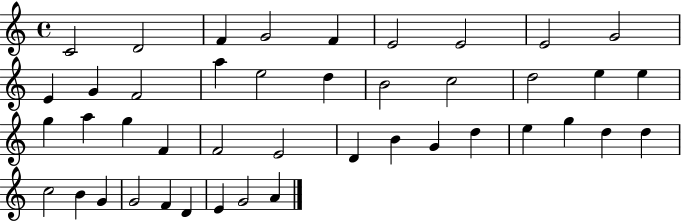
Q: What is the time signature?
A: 4/4